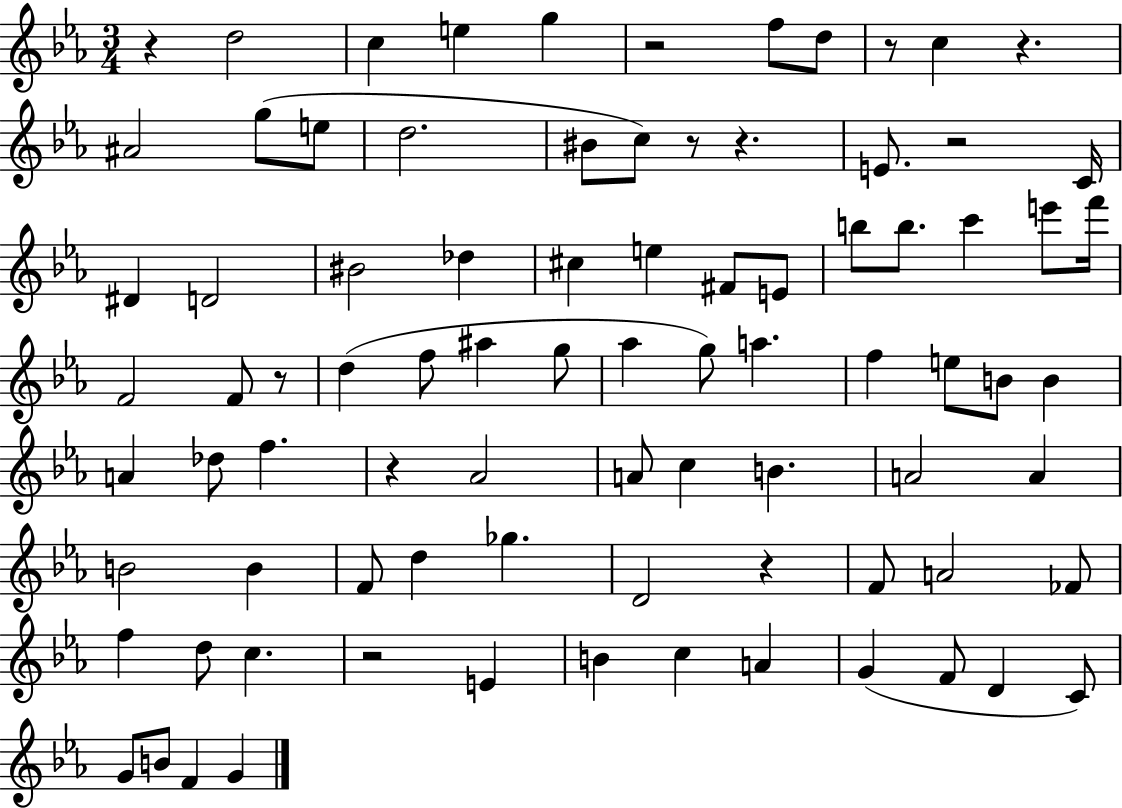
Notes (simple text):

R/q D5/h C5/q E5/q G5/q R/h F5/e D5/e R/e C5/q R/q. A#4/h G5/e E5/e D5/h. B#4/e C5/e R/e R/q. E4/e. R/h C4/s D#4/q D4/h B#4/h Db5/q C#5/q E5/q F#4/e E4/e B5/e B5/e. C6/q E6/e F6/s F4/h F4/e R/e D5/q F5/e A#5/q G5/e Ab5/q G5/e A5/q. F5/q E5/e B4/e B4/q A4/q Db5/e F5/q. R/q Ab4/h A4/e C5/q B4/q. A4/h A4/q B4/h B4/q F4/e D5/q Gb5/q. D4/h R/q F4/e A4/h Fb4/e F5/q D5/e C5/q. R/h E4/q B4/q C5/q A4/q G4/q F4/e D4/q C4/e G4/e B4/e F4/q G4/q